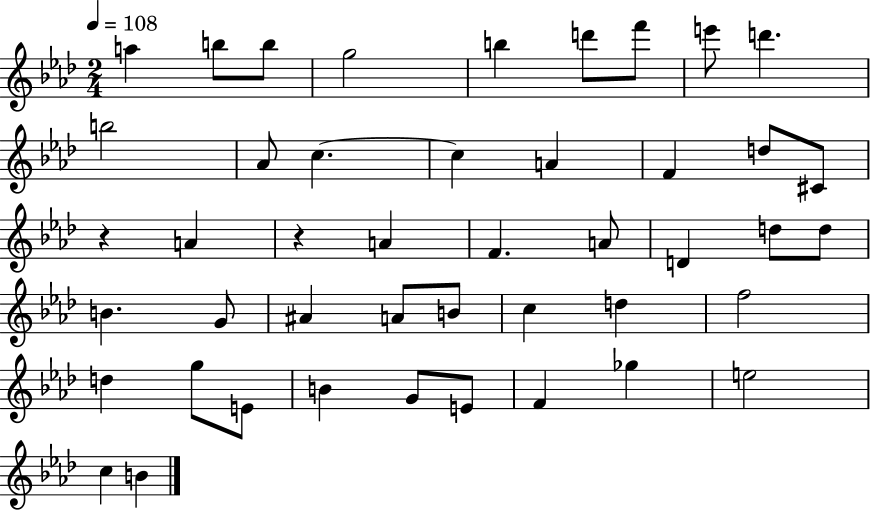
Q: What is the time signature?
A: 2/4